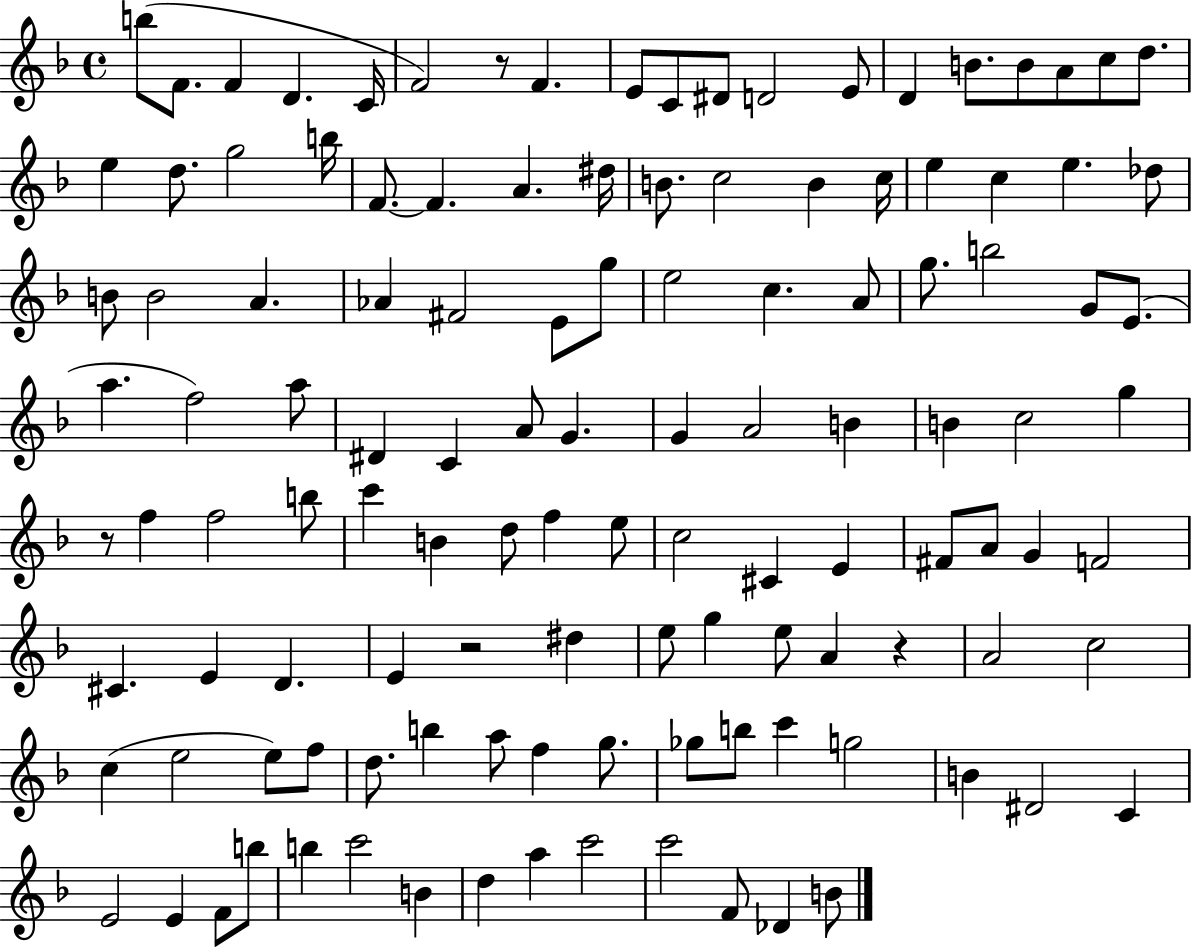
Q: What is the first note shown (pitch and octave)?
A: B5